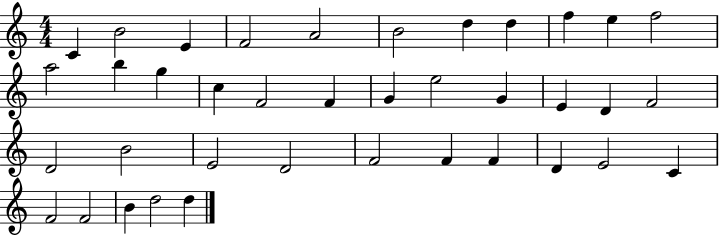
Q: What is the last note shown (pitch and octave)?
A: D5